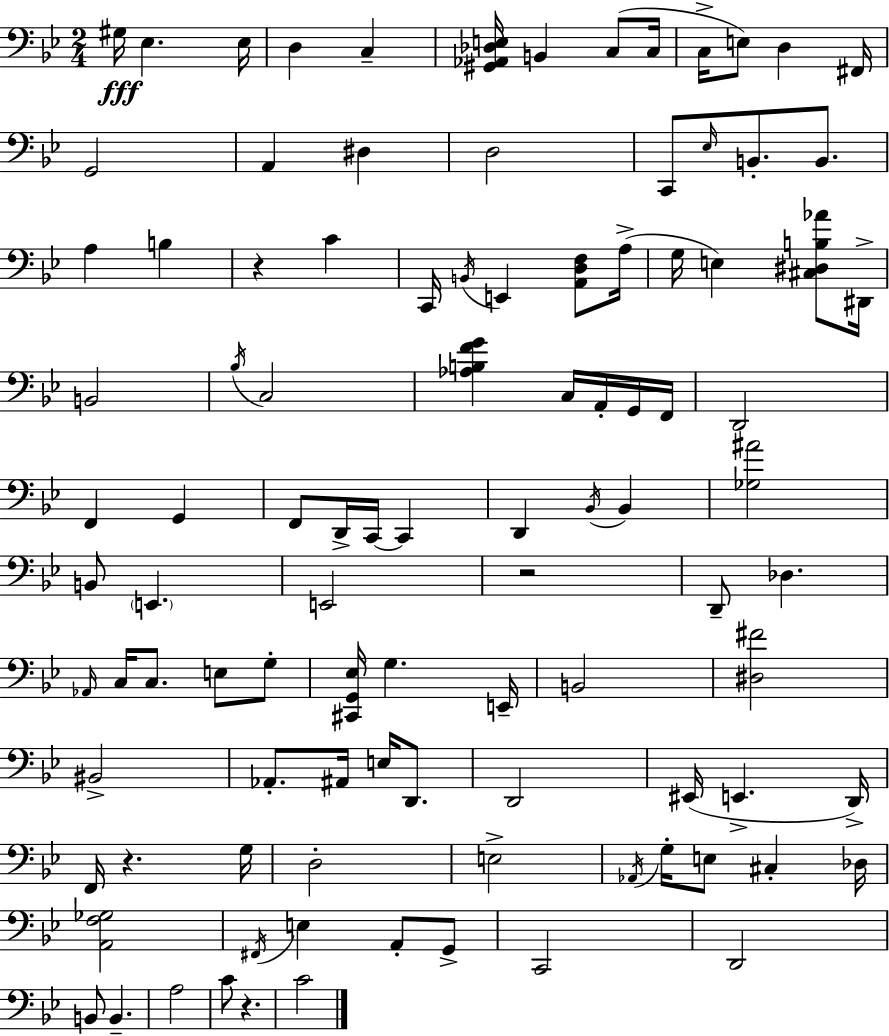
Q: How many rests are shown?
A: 4